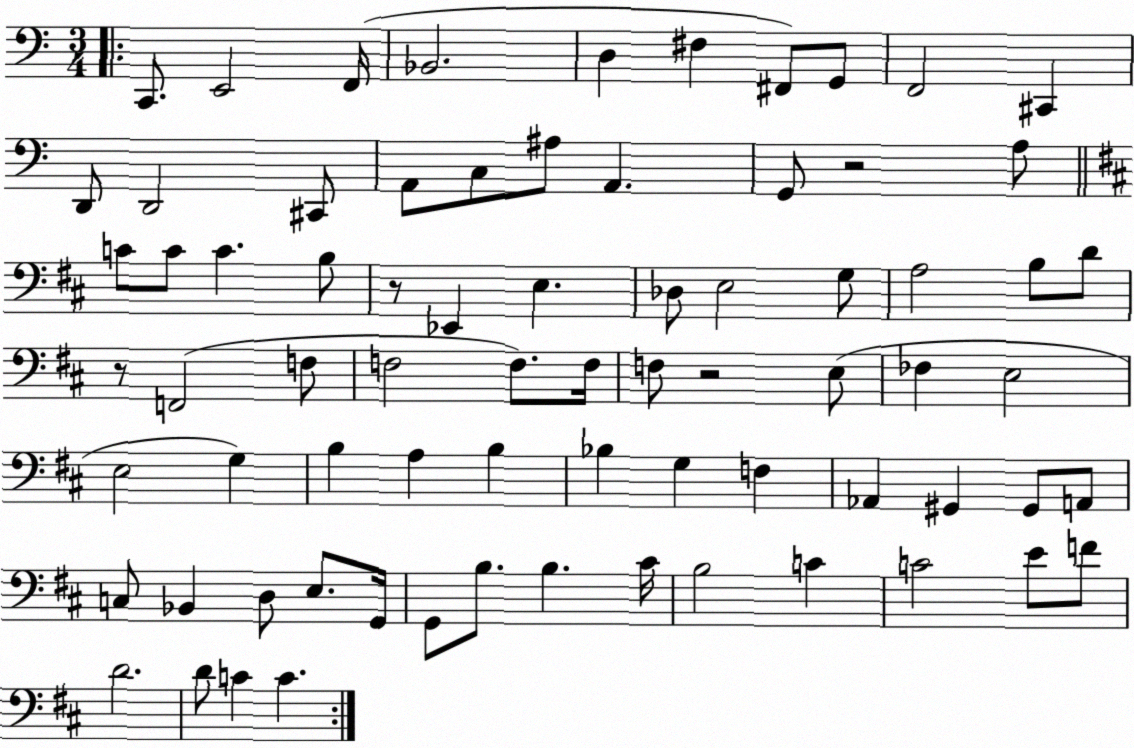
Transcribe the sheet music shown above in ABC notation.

X:1
T:
M:3/4
L:1/8
K:C clef=bass
|: C,,3/2 E,,4 (F,,/2 | _B,,6 | D,2 ^F,2 ^F,,) G,, | F,,4 ^C,,2 |
D,, D,,4 ^C,, | A,, C, ^A, =A,,3 | G,, z4 A, ||
K:D clef=bass
=C =C =C3 B, | z _E,,2 =E,3 | _D, E,4 G, | A,4 B, D |
z (=F,,4 =F, | =F,4 =F,3/2) =F,/2 | =F, z4 (E, | _F,2 E,4 |
E,4 G,2) | B,2 A,2 B,2 | _B,2 G,2 =F,2 | _A,,2 ^G,,2 ^G,, =A,, |
=C, _B,,2 D, E,3/2 G,,/2 | G,, B,3/2 B,3 C/2 | B,4 =C2 | =C4 E =F |
D6 | D =C2 =C3 :|